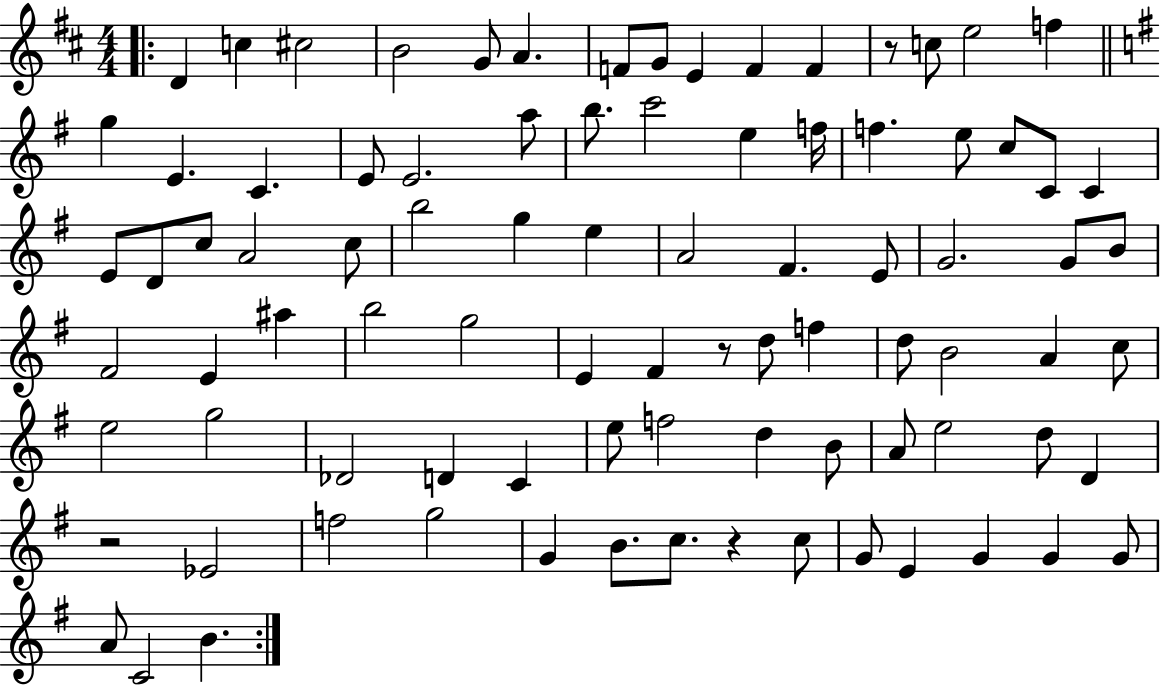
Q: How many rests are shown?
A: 4